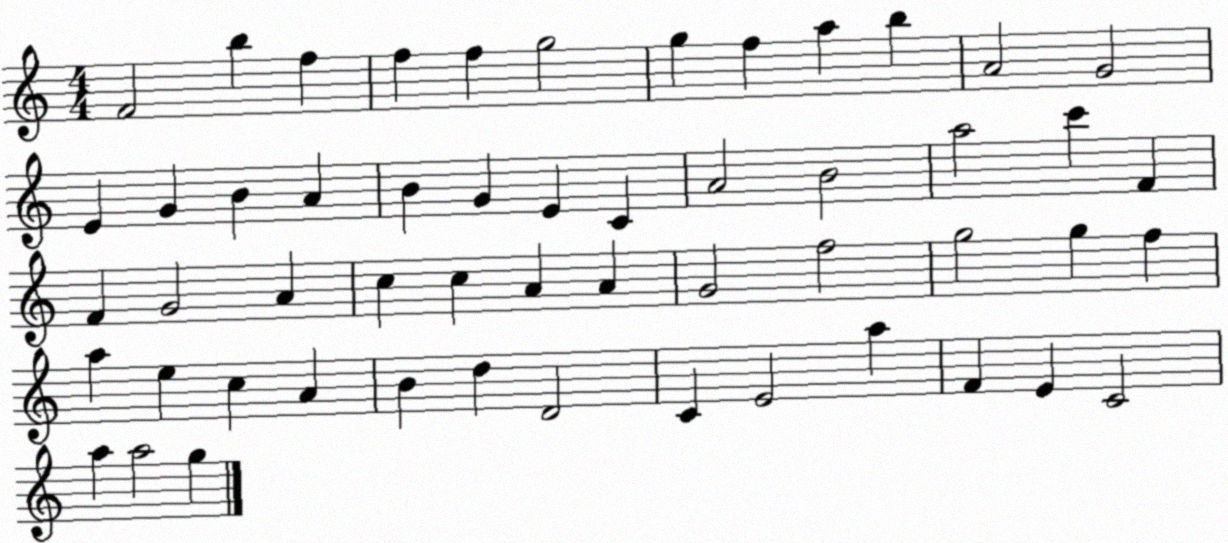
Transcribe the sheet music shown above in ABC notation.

X:1
T:
M:4/4
L:1/8
K:C
F4 b2 f2 | f2 f2 g4 | g2 f2 a2 b2 | A4 G4 |
E2 G2 B2 A2 | B2 G2 E2 C2 | A4 B4 | a4 c'2 F2 |
F2 G4 A2 | c2 c2 A2 A2 | G4 f4 | g4 g2 f2 |
a2 e2 c2 A2 | B2 d2 D4 | C2 E4 a2 | F2 E2 C4 |
a2 a4 g2 |]